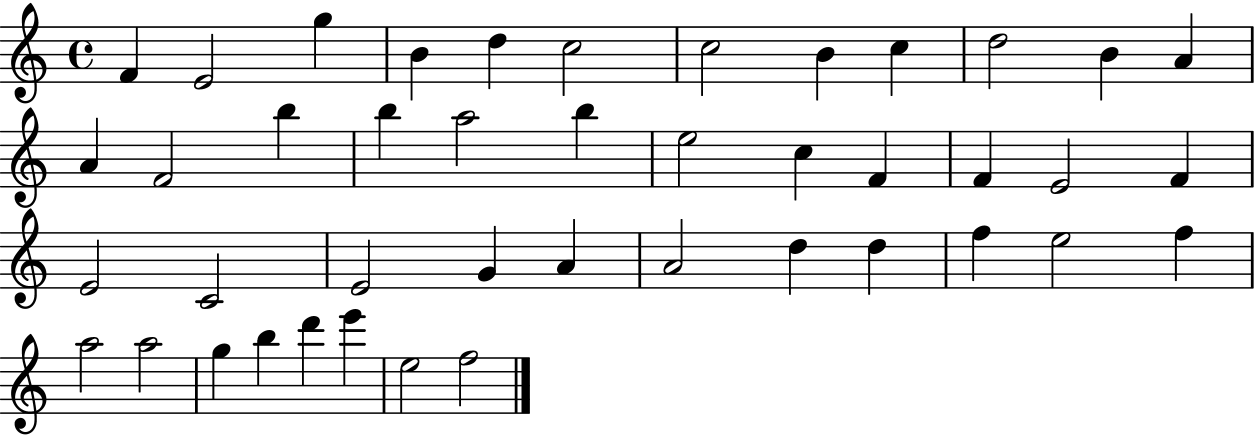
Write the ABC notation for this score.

X:1
T:
M:C
L:1/8
K:C
F2 E4 g2 | B2 d2 c4 | c4 B2 c2 | d4 B2 A2 |
A2 F4 b2 | b2 a4 b2 | e4 c2 F2 | F2 E4 F2 |
E4 C4 | E4 G2 A2 | A4 d2 d2 | f2 e4 f2 |
a4 a4 | g2 b2 d'2 e'2 | e4 f4 |]